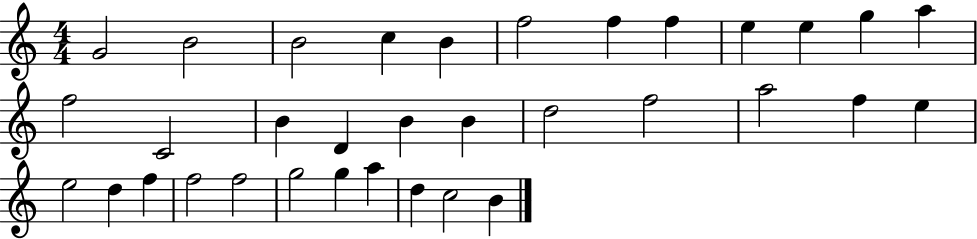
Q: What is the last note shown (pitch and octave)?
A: B4